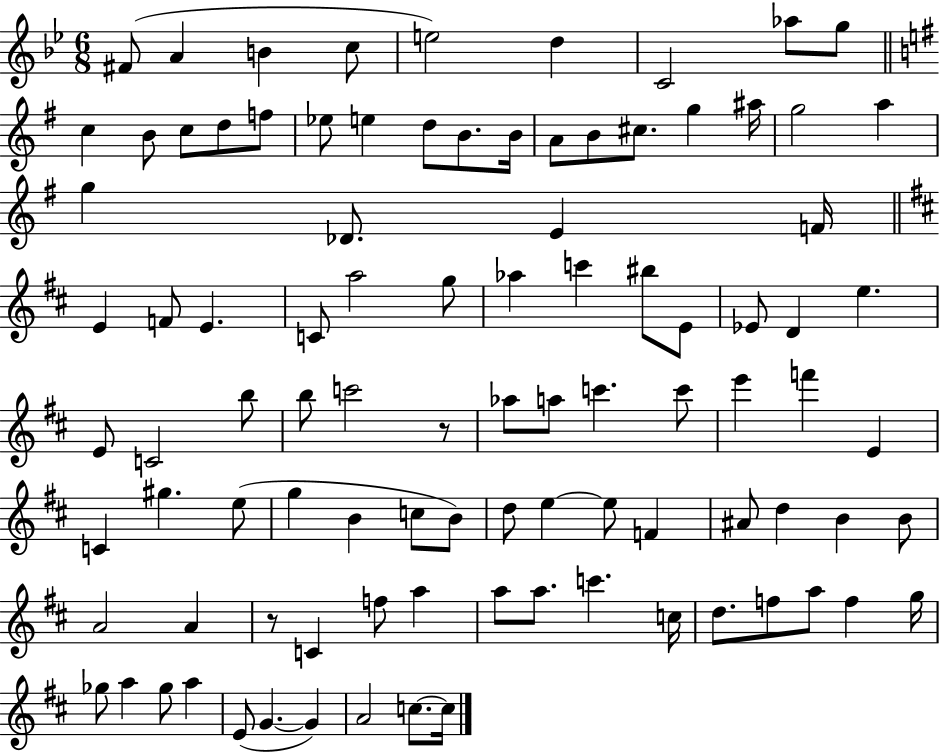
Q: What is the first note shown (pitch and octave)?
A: F#4